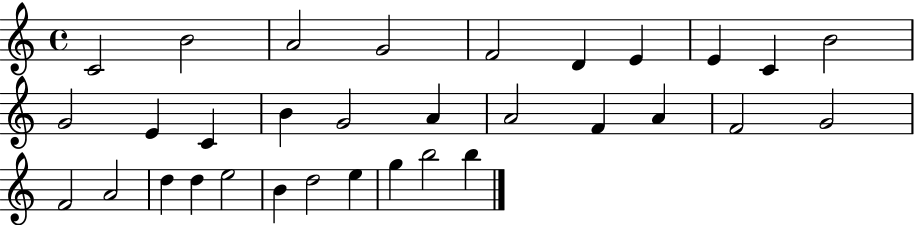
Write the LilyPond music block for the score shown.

{
  \clef treble
  \time 4/4
  \defaultTimeSignature
  \key c \major
  c'2 b'2 | a'2 g'2 | f'2 d'4 e'4 | e'4 c'4 b'2 | \break g'2 e'4 c'4 | b'4 g'2 a'4 | a'2 f'4 a'4 | f'2 g'2 | \break f'2 a'2 | d''4 d''4 e''2 | b'4 d''2 e''4 | g''4 b''2 b''4 | \break \bar "|."
}